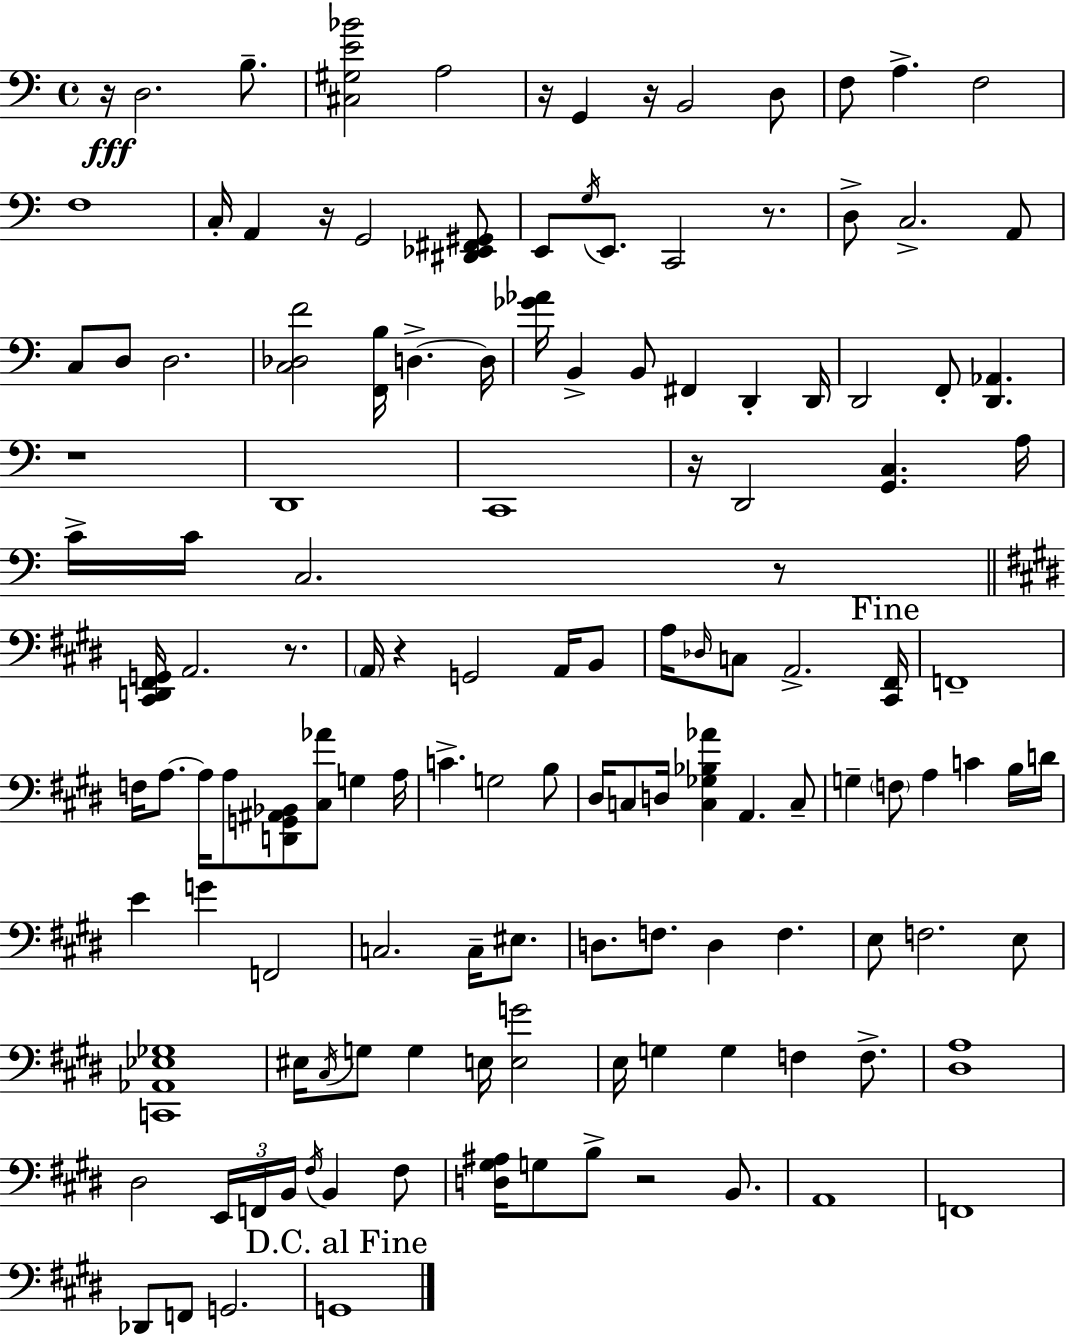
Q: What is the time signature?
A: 4/4